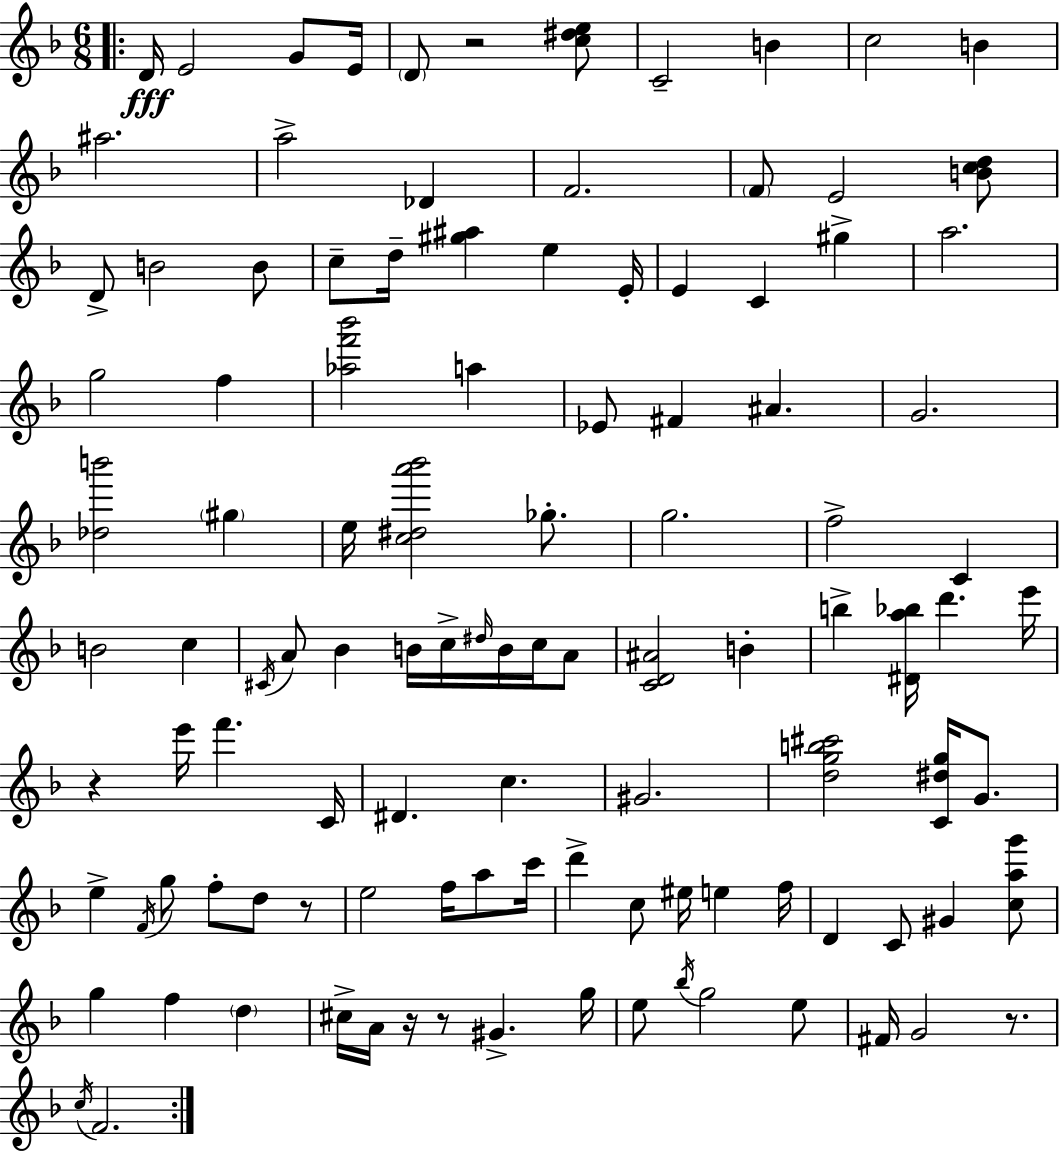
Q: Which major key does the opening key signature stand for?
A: F major